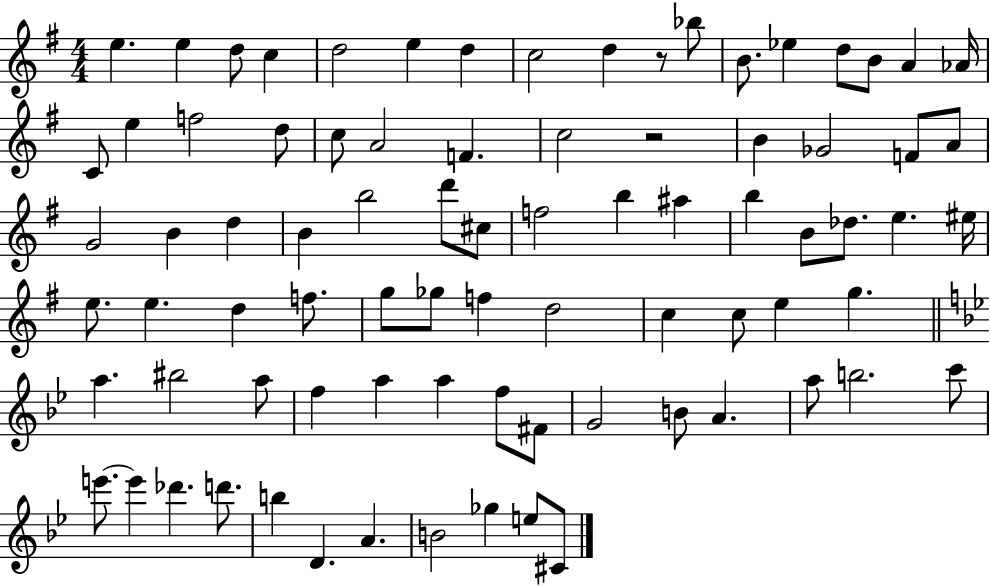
{
  \clef treble
  \numericTimeSignature
  \time 4/4
  \key g \major
  e''4. e''4 d''8 c''4 | d''2 e''4 d''4 | c''2 d''4 r8 bes''8 | b'8. ees''4 d''8 b'8 a'4 aes'16 | \break c'8 e''4 f''2 d''8 | c''8 a'2 f'4. | c''2 r2 | b'4 ges'2 f'8 a'8 | \break g'2 b'4 d''4 | b'4 b''2 d'''8 cis''8 | f''2 b''4 ais''4 | b''4 b'8 des''8. e''4. eis''16 | \break e''8. e''4. d''4 f''8. | g''8 ges''8 f''4 d''2 | c''4 c''8 e''4 g''4. | \bar "||" \break \key g \minor a''4. bis''2 a''8 | f''4 a''4 a''4 f''8 fis'8 | g'2 b'8 a'4. | a''8 b''2. c'''8 | \break e'''8.~ e'''4 des'''4. d'''8. | b''4 d'4. a'4. | b'2 ges''4 e''8 cis'8 | \bar "|."
}